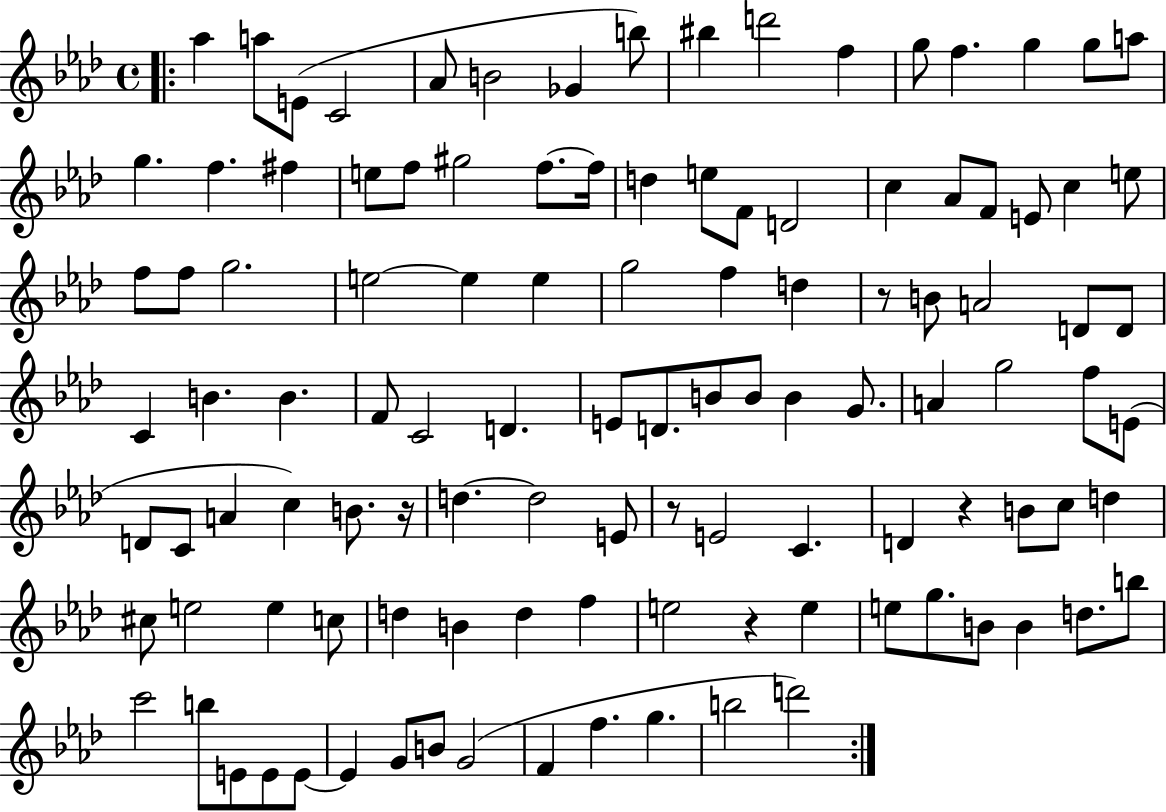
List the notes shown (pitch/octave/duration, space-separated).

Ab5/q A5/e E4/e C4/h Ab4/e B4/h Gb4/q B5/e B#5/q D6/h F5/q G5/e F5/q. G5/q G5/e A5/e G5/q. F5/q. F#5/q E5/e F5/e G#5/h F5/e. F5/s D5/q E5/e F4/e D4/h C5/q Ab4/e F4/e E4/e C5/q E5/e F5/e F5/e G5/h. E5/h E5/q E5/q G5/h F5/q D5/q R/e B4/e A4/h D4/e D4/e C4/q B4/q. B4/q. F4/e C4/h D4/q. E4/e D4/e. B4/e B4/e B4/q G4/e. A4/q G5/h F5/e E4/e D4/e C4/e A4/q C5/q B4/e. R/s D5/q. D5/h E4/e R/e E4/h C4/q. D4/q R/q B4/e C5/e D5/q C#5/e E5/h E5/q C5/e D5/q B4/q D5/q F5/q E5/h R/q E5/q E5/e G5/e. B4/e B4/q D5/e. B5/e C6/h B5/e E4/e E4/e E4/e E4/q G4/e B4/e G4/h F4/q F5/q. G5/q. B5/h D6/h